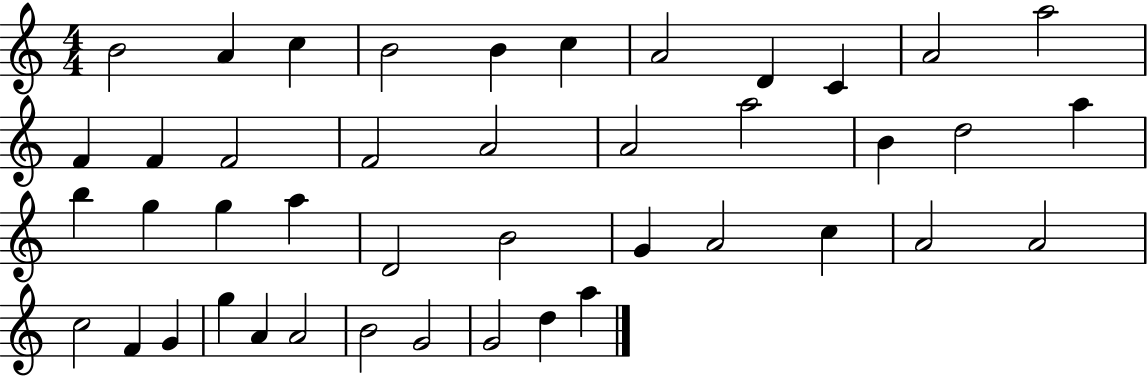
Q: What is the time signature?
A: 4/4